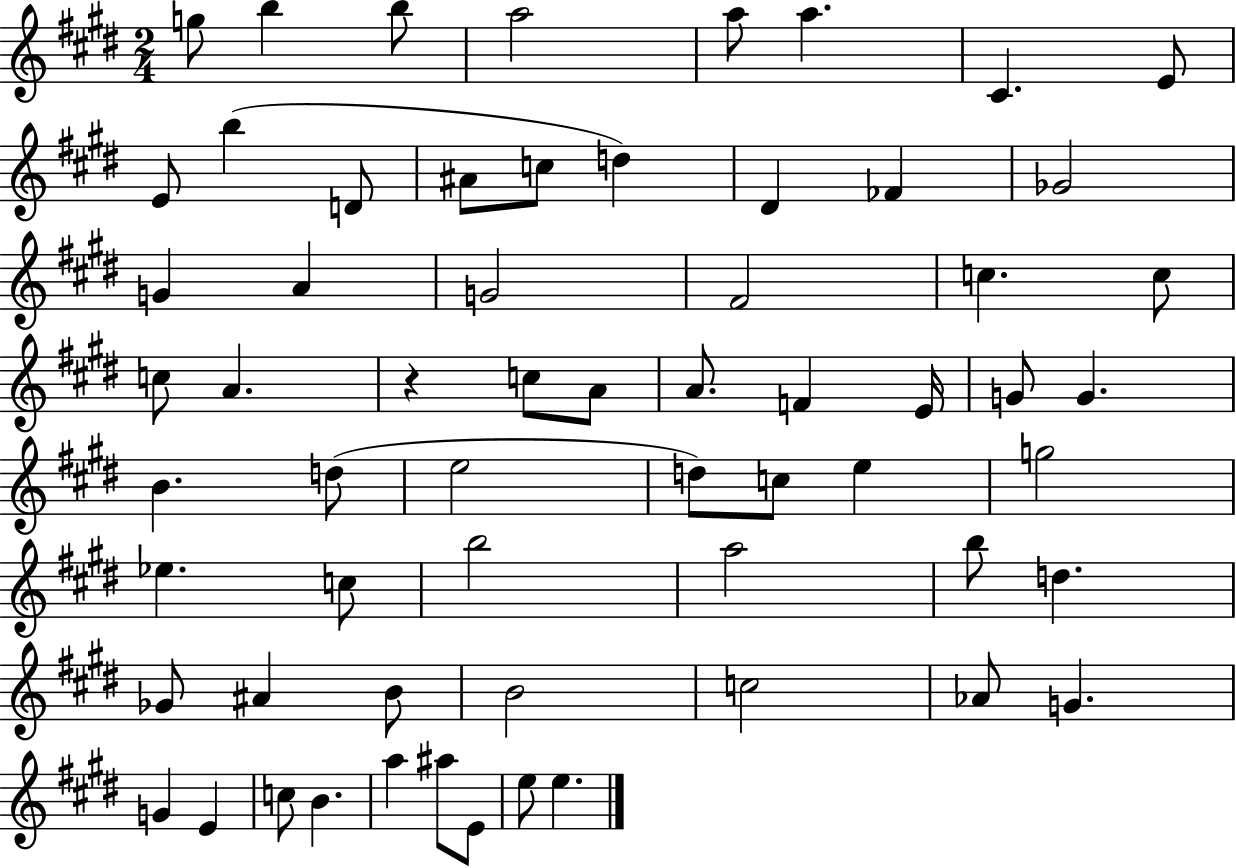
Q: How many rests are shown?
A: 1